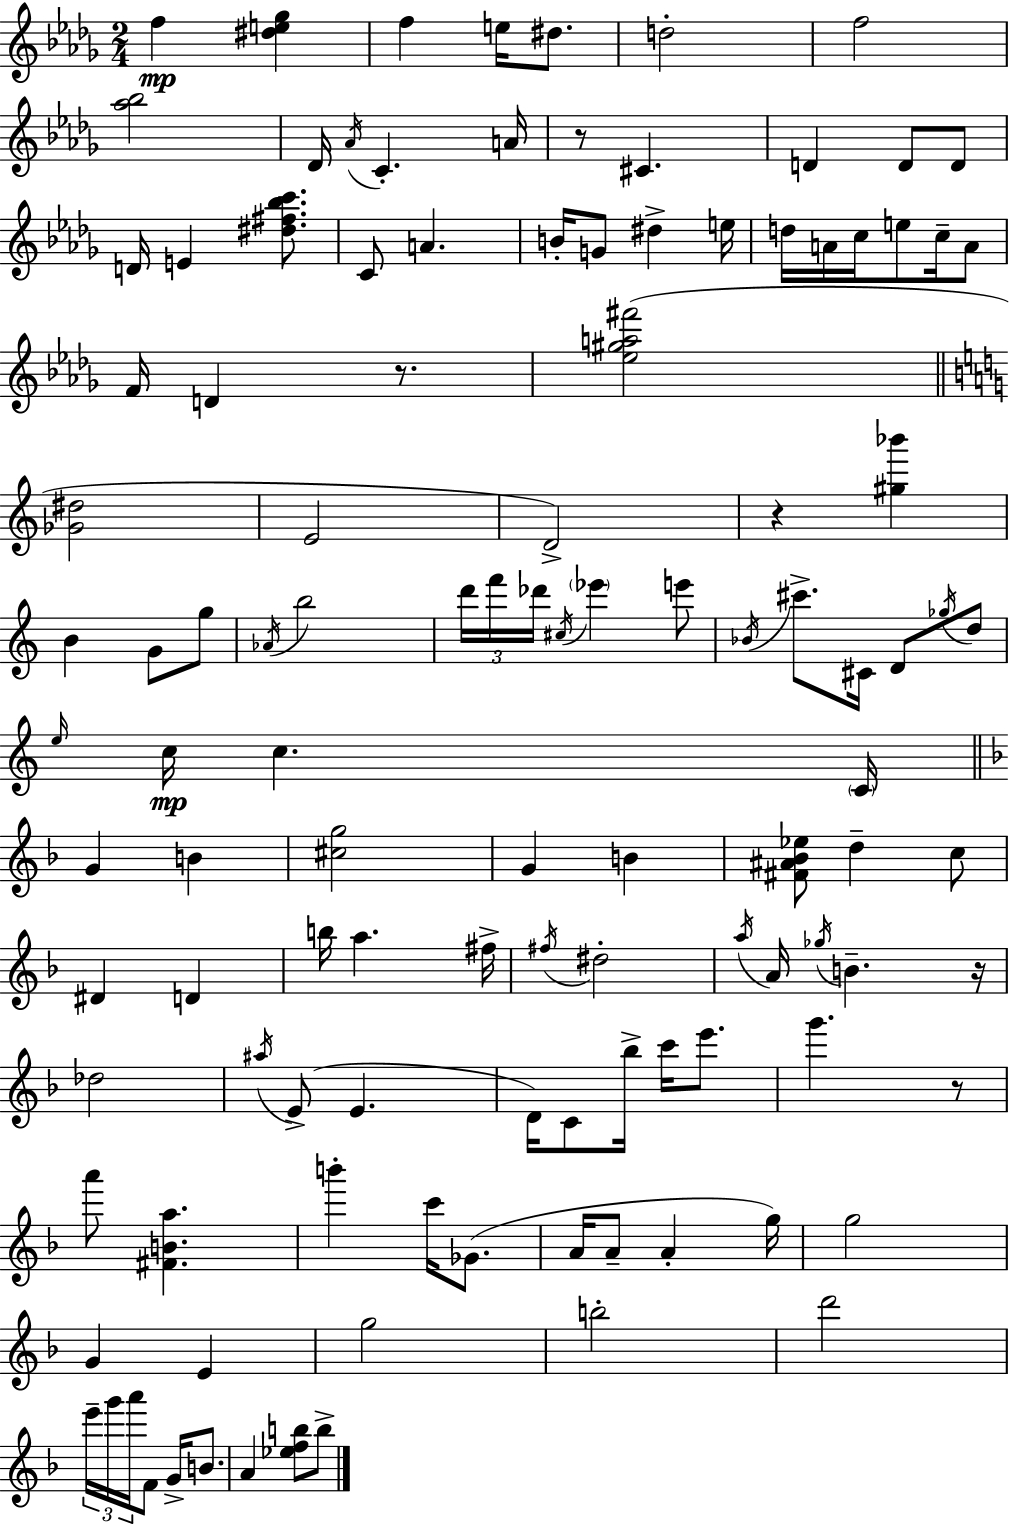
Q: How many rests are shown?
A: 5